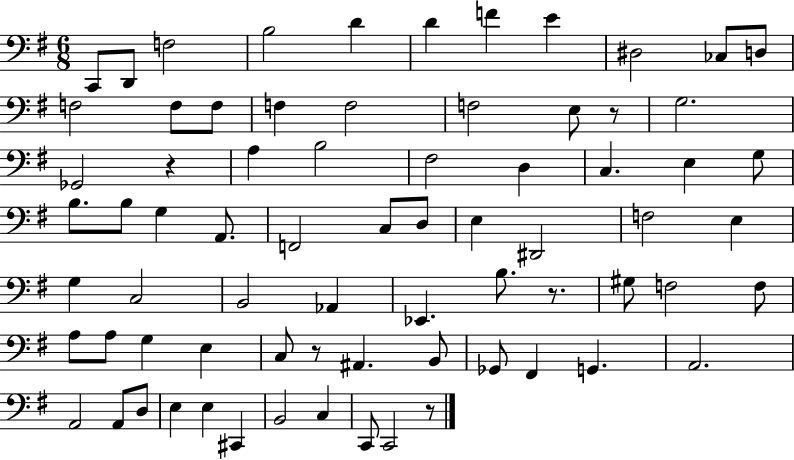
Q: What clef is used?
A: bass